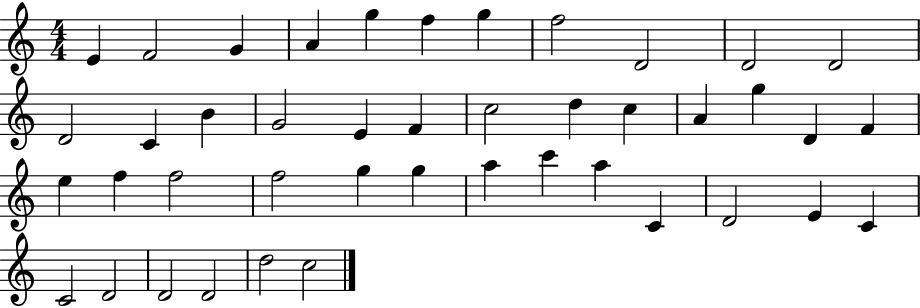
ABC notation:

X:1
T:
M:4/4
L:1/8
K:C
E2 F4 G2 | A2 g2 f2 g2 | f4 D4 | D4 D4 |
D4 C2 B2 | G4 E2 F2 | c4 d2 c2 | A2 g2 D2 F2 |
e2 f2 f4 | f4 g2 g2 | a2 c'2 a2 C2 | D4 E2 C2 |
C4 D4 | D4 D4 | d4 c4 |]